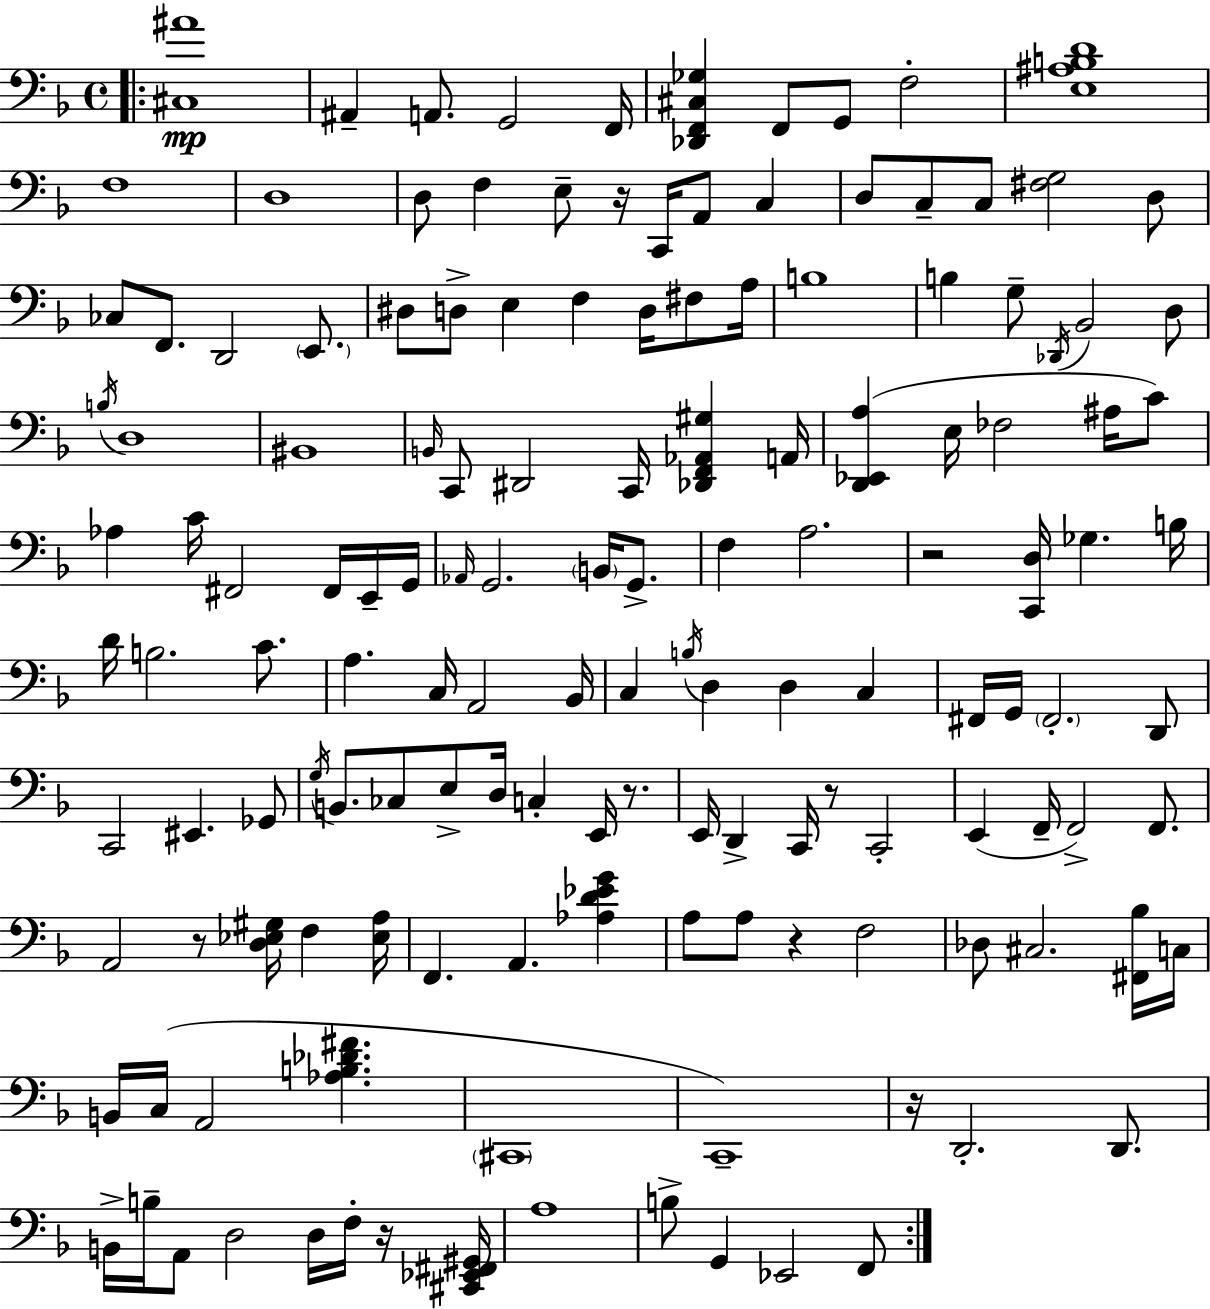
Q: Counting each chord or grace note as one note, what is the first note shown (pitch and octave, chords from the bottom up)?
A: [C#3,A#4]